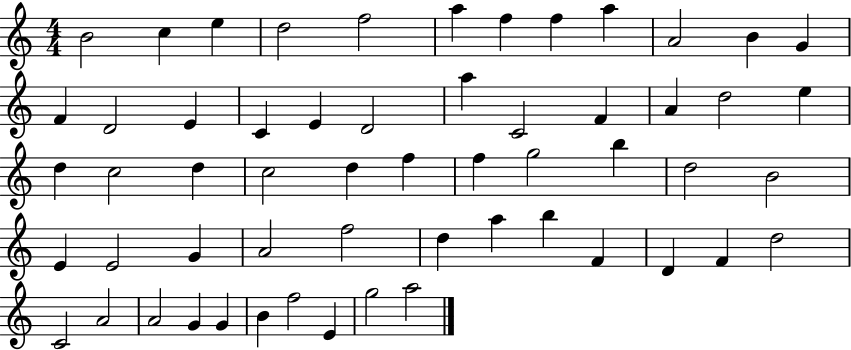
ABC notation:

X:1
T:
M:4/4
L:1/8
K:C
B4 c2 e2 | d4 f4 | a2 f2 f2 a2 | A4 B2 G2 |
F2 D4 E2 | C2 E2 D4 | a2 C4 F2 | A2 d4 e2 |
d2 c4 d2 | c4 d2 f2 | f2 g4 b2 | d4 B4 |
E2 E4 G2 | A4 f4 | d2 a2 b2 F2 | D2 F2 d4 |
C4 A4 | A4 G2 G2 | B2 f4 E2 | g4 a4 |]